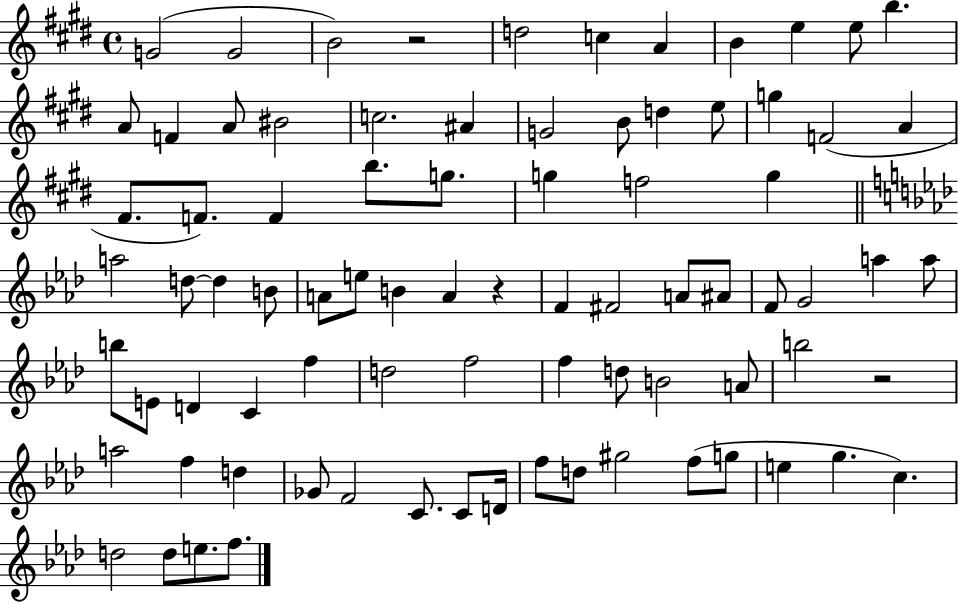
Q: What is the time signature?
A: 4/4